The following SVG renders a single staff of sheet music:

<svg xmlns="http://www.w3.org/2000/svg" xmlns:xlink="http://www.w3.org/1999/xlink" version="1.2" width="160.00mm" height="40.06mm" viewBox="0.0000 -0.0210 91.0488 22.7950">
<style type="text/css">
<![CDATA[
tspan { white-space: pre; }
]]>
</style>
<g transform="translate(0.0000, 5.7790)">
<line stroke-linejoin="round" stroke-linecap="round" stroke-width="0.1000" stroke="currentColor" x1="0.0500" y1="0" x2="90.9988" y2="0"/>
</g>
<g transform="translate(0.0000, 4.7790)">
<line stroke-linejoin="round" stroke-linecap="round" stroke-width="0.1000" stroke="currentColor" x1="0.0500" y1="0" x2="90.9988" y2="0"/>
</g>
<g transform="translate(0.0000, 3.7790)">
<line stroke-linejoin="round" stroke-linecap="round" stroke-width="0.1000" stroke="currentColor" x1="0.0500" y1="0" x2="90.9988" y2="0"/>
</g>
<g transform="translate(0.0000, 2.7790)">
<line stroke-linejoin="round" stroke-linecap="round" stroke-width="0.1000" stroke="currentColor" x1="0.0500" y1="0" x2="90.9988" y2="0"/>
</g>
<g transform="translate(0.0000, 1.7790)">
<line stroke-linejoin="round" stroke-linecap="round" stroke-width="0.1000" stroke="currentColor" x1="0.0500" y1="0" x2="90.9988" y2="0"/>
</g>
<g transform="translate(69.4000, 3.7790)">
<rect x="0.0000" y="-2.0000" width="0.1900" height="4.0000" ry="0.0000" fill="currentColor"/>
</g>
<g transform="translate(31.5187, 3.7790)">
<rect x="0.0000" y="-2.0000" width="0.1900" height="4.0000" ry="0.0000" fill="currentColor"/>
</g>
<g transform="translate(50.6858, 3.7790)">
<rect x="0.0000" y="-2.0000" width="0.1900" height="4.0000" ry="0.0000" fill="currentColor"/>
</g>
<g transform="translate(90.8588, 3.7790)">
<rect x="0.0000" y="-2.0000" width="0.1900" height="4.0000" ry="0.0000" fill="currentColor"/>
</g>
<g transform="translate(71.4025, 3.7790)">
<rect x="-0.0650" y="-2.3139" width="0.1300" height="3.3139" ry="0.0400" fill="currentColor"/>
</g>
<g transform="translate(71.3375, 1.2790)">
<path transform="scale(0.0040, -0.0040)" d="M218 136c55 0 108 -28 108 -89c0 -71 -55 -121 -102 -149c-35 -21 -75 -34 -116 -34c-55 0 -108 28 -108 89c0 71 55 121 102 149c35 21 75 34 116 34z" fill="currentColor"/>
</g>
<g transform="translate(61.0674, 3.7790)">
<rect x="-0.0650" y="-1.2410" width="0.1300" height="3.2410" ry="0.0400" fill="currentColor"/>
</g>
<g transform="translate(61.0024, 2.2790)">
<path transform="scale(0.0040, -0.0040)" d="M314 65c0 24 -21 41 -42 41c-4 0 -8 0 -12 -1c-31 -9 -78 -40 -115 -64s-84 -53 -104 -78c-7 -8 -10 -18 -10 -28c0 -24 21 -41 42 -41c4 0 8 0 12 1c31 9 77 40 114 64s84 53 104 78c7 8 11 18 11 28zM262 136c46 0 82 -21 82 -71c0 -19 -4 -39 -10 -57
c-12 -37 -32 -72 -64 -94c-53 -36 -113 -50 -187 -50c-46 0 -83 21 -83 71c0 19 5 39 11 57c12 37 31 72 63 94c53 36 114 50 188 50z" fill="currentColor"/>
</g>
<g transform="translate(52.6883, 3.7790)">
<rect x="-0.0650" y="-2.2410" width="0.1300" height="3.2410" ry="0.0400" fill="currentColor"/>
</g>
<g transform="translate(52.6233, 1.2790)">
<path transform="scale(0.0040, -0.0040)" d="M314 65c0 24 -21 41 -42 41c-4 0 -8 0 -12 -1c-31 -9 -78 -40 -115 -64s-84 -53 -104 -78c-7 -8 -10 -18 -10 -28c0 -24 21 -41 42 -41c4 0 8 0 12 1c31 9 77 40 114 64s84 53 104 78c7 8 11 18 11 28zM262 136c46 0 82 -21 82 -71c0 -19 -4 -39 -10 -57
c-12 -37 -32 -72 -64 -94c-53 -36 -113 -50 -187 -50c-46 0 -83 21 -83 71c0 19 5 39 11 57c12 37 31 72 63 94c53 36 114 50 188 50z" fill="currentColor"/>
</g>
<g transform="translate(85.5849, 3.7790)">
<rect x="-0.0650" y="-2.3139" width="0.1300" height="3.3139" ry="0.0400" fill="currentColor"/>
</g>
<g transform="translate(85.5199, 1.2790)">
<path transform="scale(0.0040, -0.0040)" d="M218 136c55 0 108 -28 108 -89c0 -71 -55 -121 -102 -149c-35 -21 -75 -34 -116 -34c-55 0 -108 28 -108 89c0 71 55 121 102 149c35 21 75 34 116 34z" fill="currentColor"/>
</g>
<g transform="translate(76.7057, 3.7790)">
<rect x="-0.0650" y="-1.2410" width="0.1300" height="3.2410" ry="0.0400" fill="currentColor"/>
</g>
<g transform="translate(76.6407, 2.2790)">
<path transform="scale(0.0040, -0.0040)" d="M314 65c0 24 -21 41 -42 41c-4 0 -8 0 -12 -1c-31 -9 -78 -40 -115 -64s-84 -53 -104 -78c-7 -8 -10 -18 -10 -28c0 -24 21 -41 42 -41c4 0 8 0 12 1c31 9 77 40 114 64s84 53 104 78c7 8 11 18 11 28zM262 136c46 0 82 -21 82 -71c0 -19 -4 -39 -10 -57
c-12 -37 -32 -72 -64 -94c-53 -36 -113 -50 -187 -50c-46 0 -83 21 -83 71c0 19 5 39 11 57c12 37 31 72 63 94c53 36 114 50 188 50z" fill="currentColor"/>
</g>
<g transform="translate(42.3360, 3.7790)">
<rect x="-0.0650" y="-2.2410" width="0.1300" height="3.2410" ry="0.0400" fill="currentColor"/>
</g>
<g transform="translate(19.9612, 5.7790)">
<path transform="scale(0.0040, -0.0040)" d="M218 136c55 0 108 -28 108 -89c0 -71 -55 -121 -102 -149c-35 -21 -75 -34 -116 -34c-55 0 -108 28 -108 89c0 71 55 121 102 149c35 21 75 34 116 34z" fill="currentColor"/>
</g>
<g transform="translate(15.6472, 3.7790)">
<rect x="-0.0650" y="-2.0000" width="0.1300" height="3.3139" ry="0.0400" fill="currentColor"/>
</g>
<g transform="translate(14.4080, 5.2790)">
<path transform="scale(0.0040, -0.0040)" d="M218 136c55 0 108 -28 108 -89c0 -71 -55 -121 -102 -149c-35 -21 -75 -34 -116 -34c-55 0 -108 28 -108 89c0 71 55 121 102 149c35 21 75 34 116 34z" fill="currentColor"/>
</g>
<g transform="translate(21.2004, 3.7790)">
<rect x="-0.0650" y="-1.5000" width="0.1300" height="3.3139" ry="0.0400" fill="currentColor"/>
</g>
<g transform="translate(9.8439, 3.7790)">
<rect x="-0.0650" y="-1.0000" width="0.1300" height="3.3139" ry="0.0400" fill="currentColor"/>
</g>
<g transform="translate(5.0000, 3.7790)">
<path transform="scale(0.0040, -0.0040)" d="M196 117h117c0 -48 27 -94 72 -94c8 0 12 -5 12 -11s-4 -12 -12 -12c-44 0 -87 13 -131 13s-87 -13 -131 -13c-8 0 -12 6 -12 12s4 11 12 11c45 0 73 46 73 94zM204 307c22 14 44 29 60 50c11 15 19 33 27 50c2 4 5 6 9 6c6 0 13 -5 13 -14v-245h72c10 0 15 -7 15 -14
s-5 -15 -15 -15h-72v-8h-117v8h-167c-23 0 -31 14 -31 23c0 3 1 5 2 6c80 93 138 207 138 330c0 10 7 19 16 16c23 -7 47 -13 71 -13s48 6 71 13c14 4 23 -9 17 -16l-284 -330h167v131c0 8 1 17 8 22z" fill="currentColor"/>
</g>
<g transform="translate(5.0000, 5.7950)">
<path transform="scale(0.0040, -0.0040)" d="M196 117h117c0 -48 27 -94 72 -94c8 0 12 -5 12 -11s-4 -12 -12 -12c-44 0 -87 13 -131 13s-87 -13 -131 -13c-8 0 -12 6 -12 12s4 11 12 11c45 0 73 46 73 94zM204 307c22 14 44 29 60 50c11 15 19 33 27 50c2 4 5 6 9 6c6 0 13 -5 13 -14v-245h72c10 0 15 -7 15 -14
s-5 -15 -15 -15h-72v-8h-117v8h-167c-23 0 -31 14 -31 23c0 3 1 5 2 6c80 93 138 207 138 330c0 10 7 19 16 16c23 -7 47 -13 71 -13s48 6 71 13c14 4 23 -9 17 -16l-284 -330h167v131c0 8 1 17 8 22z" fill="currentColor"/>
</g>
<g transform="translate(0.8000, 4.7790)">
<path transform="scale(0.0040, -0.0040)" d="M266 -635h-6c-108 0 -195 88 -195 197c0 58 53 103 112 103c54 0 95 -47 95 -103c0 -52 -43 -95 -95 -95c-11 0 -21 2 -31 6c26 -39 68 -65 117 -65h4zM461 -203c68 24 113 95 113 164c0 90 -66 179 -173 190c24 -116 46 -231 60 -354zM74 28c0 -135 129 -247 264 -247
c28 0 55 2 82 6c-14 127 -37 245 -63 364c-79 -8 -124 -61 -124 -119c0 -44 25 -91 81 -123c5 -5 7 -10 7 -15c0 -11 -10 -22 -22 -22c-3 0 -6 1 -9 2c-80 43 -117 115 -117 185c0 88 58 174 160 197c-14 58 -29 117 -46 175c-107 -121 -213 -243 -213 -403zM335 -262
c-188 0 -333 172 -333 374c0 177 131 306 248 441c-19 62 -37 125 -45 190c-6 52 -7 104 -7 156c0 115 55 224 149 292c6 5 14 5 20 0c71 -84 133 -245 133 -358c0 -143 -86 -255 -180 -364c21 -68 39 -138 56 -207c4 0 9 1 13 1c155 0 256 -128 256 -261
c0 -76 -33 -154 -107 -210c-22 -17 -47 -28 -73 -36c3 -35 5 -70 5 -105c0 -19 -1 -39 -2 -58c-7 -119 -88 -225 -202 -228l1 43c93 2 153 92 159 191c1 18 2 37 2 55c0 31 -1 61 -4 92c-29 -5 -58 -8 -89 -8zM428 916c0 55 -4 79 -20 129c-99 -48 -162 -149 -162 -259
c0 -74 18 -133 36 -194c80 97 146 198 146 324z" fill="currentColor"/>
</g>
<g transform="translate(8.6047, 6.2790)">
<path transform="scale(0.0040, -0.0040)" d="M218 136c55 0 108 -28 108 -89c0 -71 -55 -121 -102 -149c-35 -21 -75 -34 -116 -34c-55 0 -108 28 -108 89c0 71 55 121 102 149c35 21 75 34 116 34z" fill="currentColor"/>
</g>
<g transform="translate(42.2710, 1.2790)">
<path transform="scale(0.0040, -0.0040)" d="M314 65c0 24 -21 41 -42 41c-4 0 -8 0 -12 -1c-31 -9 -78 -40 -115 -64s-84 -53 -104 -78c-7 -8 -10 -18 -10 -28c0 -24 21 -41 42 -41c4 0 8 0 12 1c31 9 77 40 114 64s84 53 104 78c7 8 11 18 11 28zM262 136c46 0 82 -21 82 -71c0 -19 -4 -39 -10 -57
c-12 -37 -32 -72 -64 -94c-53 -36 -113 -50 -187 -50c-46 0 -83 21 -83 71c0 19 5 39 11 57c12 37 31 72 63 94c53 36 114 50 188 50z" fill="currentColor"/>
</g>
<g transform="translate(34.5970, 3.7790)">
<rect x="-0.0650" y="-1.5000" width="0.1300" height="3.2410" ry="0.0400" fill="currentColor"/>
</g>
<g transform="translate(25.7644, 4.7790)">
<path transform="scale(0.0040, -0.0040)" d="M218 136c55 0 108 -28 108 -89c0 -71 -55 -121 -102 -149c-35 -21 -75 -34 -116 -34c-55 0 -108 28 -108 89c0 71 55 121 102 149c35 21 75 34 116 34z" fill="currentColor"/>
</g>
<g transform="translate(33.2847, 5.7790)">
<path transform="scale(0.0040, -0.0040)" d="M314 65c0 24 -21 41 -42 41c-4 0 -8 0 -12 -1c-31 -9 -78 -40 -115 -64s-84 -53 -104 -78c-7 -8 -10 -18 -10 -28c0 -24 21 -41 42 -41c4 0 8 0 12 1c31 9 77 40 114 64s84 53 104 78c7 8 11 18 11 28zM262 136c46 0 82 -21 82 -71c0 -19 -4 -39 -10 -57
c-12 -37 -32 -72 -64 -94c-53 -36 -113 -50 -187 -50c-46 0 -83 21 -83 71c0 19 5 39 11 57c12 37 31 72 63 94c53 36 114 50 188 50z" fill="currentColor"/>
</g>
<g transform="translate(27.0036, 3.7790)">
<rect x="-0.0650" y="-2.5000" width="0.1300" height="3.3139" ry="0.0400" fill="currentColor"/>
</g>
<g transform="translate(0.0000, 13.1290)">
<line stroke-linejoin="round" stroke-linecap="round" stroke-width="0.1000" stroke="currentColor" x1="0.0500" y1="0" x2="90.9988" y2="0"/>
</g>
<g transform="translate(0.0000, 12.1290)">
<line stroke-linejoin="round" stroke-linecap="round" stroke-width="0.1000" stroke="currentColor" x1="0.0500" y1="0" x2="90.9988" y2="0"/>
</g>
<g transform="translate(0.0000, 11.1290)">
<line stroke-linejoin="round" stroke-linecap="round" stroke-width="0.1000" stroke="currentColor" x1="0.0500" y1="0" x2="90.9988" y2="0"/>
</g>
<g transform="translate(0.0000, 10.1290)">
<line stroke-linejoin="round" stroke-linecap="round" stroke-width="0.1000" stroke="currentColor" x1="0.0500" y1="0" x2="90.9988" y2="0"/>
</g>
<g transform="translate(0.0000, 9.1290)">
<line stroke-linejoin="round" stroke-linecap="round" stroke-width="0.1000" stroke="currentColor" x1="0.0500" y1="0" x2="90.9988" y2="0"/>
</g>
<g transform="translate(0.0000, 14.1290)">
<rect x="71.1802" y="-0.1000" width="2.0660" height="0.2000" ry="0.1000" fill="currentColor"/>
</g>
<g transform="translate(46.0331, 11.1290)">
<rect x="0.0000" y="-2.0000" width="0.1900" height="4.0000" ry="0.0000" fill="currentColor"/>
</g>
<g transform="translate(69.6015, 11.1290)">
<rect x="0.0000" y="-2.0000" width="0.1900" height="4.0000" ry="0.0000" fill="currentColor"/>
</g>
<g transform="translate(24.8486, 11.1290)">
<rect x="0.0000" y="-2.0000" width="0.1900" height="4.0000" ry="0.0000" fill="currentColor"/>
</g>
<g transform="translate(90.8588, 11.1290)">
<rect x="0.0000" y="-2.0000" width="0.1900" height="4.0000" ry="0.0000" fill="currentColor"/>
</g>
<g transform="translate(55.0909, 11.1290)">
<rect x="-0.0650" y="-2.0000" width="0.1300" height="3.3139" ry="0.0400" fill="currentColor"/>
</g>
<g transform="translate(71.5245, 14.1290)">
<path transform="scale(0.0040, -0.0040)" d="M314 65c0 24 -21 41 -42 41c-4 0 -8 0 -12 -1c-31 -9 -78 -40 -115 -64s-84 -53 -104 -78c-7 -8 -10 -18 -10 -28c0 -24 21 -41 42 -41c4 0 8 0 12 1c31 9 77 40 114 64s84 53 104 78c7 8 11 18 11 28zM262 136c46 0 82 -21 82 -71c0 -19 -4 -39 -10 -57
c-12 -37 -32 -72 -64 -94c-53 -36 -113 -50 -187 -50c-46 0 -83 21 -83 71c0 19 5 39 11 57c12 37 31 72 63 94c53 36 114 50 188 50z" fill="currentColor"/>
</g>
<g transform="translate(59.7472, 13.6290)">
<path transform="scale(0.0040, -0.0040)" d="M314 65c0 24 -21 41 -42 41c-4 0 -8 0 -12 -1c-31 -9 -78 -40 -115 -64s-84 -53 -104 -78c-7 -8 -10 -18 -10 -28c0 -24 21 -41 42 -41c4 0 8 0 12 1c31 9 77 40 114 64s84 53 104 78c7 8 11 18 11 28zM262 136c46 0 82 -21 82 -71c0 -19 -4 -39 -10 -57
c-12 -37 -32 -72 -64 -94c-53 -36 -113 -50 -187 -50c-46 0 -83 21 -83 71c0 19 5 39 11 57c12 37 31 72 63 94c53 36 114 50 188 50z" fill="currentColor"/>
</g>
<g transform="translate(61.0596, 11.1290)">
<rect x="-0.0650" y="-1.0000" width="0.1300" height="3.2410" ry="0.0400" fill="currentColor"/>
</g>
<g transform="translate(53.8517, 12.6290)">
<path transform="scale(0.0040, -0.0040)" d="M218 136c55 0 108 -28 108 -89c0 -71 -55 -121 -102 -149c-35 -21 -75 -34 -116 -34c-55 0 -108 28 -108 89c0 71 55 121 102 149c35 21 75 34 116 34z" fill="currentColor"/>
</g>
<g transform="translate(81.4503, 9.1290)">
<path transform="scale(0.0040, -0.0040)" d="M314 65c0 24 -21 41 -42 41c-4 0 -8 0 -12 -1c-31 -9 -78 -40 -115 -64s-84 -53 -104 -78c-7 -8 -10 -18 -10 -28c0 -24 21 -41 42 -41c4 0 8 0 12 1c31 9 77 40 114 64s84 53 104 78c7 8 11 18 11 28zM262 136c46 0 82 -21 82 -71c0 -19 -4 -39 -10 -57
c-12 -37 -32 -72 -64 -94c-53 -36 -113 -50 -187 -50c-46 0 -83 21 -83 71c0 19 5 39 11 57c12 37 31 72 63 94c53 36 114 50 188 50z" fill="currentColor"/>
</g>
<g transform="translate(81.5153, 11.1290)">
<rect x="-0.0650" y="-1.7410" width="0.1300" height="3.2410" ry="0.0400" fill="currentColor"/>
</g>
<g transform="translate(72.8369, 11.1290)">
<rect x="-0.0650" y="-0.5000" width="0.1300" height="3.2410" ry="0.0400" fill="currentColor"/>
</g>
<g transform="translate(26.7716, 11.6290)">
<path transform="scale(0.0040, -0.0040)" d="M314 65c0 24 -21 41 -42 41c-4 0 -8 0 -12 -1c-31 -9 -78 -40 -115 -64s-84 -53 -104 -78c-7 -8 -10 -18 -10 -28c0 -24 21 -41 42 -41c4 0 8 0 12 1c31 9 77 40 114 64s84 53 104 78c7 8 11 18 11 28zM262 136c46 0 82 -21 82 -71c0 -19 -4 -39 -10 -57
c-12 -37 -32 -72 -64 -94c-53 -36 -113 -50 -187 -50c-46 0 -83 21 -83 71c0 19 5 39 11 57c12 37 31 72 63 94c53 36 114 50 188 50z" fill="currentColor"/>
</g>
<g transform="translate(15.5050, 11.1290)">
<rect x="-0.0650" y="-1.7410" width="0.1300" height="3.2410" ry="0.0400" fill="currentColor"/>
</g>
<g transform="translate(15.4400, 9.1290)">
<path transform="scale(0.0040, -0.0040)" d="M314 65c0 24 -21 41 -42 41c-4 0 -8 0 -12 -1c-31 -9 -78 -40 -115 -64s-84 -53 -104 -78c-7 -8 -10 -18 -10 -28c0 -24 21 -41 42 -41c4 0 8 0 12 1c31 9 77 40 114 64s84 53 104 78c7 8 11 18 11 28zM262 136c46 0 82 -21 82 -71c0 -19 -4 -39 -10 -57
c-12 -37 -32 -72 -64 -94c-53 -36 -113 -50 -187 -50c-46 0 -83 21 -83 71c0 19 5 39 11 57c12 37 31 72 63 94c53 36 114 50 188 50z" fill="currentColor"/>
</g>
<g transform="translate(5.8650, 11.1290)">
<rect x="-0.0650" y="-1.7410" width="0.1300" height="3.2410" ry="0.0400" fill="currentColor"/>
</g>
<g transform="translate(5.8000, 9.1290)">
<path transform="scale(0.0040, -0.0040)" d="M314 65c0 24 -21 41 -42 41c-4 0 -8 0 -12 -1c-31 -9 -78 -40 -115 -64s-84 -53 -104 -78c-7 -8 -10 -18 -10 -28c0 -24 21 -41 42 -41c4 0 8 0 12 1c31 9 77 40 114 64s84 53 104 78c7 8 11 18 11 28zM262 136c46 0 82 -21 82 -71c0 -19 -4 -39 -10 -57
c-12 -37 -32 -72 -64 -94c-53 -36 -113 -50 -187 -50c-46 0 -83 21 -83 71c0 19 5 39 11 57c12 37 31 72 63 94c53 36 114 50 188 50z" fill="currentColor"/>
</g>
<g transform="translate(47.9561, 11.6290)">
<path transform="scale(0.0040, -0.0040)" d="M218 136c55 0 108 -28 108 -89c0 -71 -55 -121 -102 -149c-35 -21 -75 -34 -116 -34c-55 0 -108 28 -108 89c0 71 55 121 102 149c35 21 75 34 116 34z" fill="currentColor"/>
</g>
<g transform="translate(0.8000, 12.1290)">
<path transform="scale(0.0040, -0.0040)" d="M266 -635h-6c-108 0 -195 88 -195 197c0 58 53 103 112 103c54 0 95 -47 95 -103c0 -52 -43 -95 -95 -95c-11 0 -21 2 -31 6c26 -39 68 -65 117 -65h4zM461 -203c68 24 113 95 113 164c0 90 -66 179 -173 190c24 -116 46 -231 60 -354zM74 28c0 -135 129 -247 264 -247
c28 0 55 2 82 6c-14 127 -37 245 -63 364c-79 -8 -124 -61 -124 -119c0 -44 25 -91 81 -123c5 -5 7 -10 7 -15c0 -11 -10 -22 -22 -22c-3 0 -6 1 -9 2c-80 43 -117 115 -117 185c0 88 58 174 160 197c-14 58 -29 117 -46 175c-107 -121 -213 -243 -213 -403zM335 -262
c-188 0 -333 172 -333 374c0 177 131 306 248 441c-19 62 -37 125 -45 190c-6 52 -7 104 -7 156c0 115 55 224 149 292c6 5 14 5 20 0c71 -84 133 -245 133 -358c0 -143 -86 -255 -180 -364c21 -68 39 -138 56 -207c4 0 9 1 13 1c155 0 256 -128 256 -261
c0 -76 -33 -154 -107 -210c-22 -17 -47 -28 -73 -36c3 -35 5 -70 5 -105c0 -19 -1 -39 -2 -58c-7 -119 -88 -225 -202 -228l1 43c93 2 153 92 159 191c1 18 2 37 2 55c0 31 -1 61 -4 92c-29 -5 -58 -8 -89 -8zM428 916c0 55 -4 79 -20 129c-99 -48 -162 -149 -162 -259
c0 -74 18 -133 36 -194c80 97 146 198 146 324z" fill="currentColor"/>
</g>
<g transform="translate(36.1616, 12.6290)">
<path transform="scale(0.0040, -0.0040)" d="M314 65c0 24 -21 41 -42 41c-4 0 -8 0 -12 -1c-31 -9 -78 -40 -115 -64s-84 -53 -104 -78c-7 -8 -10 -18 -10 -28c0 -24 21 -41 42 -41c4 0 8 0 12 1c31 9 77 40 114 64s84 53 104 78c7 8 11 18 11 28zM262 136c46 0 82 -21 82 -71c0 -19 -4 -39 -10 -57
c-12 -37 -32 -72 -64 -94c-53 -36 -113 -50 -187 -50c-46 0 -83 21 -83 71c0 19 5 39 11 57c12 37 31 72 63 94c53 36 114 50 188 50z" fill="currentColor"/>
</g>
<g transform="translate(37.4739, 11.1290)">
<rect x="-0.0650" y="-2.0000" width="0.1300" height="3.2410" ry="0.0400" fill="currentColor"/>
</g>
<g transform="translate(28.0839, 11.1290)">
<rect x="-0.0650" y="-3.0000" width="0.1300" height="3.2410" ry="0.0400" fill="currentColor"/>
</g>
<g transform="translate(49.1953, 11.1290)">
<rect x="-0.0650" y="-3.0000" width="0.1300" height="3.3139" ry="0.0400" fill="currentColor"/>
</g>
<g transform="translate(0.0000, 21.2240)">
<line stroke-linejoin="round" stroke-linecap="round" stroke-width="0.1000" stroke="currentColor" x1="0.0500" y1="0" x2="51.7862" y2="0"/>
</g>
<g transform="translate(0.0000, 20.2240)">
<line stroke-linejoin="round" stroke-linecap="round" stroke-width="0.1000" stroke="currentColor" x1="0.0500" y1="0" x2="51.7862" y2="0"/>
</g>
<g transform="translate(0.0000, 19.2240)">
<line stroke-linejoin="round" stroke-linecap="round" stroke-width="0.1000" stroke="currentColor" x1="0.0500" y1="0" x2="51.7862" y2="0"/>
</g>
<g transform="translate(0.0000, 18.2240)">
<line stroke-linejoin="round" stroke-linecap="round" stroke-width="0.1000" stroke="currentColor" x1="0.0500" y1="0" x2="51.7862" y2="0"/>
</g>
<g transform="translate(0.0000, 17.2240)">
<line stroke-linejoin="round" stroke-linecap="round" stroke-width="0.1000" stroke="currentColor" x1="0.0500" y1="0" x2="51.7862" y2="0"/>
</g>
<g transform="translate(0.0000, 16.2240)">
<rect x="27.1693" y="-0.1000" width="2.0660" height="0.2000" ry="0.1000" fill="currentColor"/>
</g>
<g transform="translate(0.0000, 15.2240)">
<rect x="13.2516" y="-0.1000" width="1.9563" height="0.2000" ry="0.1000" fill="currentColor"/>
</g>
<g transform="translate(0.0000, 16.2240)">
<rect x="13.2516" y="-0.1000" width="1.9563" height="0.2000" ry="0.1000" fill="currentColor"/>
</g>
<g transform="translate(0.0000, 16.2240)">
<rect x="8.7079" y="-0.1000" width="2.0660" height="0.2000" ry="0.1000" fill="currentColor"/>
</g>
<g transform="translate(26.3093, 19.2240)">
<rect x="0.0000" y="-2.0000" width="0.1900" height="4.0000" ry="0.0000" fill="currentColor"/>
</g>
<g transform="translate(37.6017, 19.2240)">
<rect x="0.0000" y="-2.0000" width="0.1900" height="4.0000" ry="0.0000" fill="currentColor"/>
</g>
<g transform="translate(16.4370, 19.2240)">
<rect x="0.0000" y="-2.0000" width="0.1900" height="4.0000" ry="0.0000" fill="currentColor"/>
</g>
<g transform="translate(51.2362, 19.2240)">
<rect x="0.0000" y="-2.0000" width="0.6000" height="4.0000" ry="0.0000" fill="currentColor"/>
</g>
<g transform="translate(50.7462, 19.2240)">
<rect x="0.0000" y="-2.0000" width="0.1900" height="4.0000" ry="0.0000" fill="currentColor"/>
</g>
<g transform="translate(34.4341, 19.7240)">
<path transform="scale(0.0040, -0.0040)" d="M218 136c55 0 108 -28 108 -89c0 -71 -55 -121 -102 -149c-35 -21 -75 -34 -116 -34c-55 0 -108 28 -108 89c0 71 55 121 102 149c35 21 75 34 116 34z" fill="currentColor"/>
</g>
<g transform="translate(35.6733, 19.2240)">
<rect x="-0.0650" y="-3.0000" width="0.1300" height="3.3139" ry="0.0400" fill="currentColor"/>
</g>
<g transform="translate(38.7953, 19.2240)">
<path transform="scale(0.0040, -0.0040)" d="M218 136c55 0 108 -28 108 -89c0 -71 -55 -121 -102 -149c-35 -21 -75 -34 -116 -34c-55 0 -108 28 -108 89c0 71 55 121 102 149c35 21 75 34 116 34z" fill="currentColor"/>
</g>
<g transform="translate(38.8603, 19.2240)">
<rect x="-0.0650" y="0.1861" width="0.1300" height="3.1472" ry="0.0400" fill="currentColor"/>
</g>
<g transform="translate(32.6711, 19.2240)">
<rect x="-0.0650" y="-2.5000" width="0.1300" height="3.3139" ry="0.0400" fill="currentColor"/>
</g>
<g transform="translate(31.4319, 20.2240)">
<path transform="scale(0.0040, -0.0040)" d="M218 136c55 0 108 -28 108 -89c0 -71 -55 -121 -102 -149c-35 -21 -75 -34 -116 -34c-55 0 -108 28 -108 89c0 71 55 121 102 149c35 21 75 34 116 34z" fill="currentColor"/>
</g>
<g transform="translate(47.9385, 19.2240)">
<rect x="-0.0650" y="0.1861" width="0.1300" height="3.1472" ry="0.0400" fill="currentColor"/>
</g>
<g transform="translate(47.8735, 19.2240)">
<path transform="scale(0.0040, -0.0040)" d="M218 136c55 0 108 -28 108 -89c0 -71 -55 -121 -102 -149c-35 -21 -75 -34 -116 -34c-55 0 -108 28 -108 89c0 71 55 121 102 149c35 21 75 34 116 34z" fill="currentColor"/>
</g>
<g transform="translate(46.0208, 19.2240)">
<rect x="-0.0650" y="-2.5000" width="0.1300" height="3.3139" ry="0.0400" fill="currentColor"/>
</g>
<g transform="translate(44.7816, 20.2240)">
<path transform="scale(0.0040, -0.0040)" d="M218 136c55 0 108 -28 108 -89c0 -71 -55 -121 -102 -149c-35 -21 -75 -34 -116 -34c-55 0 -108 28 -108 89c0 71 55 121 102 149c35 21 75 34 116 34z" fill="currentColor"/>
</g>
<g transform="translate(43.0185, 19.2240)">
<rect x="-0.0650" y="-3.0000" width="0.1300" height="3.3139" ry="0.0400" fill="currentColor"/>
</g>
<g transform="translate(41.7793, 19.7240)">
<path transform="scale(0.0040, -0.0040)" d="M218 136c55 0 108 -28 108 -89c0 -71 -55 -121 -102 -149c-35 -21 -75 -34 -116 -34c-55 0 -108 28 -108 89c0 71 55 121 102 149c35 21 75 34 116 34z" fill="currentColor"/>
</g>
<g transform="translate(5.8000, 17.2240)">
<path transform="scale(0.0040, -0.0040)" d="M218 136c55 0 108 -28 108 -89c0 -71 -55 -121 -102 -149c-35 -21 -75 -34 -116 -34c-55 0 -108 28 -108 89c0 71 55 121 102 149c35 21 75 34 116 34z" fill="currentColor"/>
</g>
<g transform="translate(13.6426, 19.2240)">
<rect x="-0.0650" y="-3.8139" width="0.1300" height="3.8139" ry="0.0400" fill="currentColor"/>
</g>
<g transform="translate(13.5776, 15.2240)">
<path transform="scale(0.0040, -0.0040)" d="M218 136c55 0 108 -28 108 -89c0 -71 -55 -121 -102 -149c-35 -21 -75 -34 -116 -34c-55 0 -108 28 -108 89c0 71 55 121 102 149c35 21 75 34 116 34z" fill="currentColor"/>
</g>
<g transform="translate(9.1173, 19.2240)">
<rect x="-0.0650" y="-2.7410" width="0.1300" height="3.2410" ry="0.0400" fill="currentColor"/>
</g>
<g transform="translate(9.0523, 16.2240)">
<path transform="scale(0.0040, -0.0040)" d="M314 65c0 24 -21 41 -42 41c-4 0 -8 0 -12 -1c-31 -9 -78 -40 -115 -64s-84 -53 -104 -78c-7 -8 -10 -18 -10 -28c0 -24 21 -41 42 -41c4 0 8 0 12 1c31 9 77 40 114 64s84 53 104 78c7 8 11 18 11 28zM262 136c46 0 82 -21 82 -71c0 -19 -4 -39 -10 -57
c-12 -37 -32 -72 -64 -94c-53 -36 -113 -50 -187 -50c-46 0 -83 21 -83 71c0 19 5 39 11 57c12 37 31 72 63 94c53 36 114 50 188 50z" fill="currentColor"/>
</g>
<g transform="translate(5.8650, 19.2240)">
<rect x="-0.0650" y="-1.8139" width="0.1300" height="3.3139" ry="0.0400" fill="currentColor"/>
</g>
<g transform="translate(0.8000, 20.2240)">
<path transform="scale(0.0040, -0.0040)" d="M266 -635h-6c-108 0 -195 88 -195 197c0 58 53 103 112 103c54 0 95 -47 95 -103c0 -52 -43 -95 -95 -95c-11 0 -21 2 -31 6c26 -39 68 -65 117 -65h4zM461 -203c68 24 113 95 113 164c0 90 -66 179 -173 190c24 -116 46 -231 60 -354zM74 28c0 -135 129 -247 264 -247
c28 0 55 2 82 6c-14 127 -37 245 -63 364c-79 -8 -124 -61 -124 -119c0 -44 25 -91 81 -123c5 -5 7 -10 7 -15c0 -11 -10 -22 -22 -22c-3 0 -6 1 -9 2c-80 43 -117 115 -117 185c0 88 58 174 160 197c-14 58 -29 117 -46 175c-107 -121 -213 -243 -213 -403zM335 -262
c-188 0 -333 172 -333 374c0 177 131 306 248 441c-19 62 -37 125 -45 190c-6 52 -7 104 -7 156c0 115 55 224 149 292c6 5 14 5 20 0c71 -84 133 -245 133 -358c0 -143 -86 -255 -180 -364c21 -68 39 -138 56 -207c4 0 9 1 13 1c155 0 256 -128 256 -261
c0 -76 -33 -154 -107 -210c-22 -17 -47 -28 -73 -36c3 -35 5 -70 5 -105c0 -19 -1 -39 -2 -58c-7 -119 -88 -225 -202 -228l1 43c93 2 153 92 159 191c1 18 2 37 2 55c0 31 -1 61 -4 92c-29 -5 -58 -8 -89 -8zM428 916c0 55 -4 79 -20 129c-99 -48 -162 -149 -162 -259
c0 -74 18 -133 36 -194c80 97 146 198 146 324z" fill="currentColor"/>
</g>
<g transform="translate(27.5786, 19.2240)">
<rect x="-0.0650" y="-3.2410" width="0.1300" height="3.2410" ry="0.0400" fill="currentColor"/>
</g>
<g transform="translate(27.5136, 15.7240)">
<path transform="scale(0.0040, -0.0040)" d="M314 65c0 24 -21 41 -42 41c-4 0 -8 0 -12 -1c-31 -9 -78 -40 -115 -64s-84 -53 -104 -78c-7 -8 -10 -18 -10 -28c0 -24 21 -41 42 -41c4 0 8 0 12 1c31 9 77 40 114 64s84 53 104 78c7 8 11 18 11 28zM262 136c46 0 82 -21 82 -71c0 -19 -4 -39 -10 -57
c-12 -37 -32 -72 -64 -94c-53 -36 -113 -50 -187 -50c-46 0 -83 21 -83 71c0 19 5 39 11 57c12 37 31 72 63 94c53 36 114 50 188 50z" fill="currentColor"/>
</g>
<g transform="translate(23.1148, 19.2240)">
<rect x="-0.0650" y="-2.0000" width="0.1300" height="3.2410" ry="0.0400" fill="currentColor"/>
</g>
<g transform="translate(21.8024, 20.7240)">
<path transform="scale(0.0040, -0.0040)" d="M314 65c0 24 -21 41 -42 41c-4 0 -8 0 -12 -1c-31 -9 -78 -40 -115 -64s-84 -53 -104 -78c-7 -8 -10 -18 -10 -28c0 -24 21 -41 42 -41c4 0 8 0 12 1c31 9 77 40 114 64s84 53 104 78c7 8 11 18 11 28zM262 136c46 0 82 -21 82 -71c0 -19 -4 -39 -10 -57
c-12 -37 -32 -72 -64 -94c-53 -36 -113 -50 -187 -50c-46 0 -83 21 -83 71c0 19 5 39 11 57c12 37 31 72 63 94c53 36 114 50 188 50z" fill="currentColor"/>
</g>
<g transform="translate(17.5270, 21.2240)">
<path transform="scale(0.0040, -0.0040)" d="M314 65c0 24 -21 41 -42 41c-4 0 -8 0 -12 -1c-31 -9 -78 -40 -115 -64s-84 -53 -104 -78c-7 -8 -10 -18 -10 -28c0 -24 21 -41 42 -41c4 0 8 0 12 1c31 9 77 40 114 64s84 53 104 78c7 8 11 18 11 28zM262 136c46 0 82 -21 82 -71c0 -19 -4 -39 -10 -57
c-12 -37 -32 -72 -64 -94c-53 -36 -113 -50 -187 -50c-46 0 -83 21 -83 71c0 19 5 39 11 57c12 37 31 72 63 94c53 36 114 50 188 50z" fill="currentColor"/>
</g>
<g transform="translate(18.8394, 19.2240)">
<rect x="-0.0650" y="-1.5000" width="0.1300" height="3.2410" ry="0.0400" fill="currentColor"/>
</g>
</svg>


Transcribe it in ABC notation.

X:1
T:
M:4/4
L:1/8
K:C
D2 F2 E2 G2 | E4 g4 | g4 e4 | g2 e4 g2 |
f4 f4 | A4 F4 | A2 F2 D4 | C4 f4 |
f2 a4 c'2 | E4 F4 | b4 G2 A2 | B2 A2 G2 B2 |]